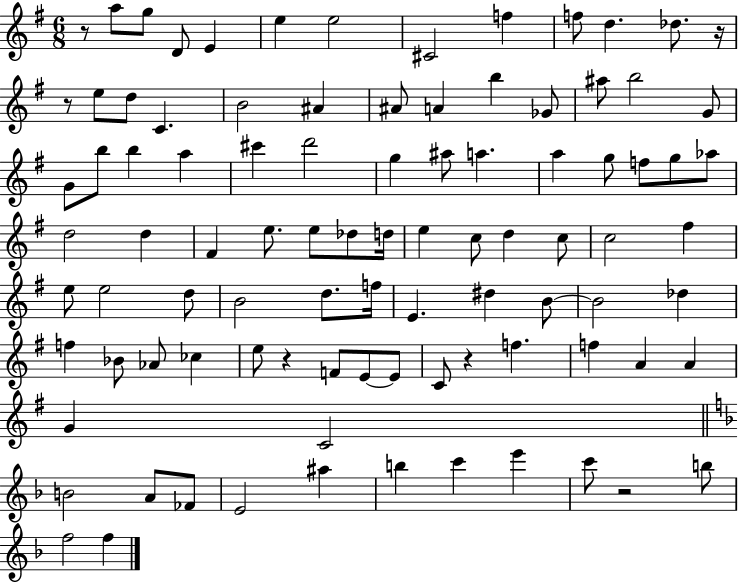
{
  \clef treble
  \numericTimeSignature
  \time 6/8
  \key g \major
  r8 a''8 g''8 d'8 e'4 | e''4 e''2 | cis'2 f''4 | f''8 d''4. des''8. r16 | \break r8 e''8 d''8 c'4. | b'2 ais'4 | ais'8 a'4 b''4 ges'8 | ais''8 b''2 g'8 | \break g'8 b''8 b''4 a''4 | cis'''4 d'''2 | g''4 ais''8 a''4. | a''4 g''8 f''8 g''8 aes''8 | \break d''2 d''4 | fis'4 e''8. e''8 des''8 d''16 | e''4 c''8 d''4 c''8 | c''2 fis''4 | \break e''8 e''2 d''8 | b'2 d''8. f''16 | e'4. dis''4 b'8~ | b'2 des''4 | \break f''4 bes'8 aes'8 ces''4 | e''8 r4 f'8 e'8~ e'8 | c'8 r4 f''4. | f''4 a'4 a'4 | \break g'4 c'2 | \bar "||" \break \key d \minor b'2 a'8 fes'8 | e'2 ais''4 | b''4 c'''4 e'''4 | c'''8 r2 b''8 | \break f''2 f''4 | \bar "|."
}